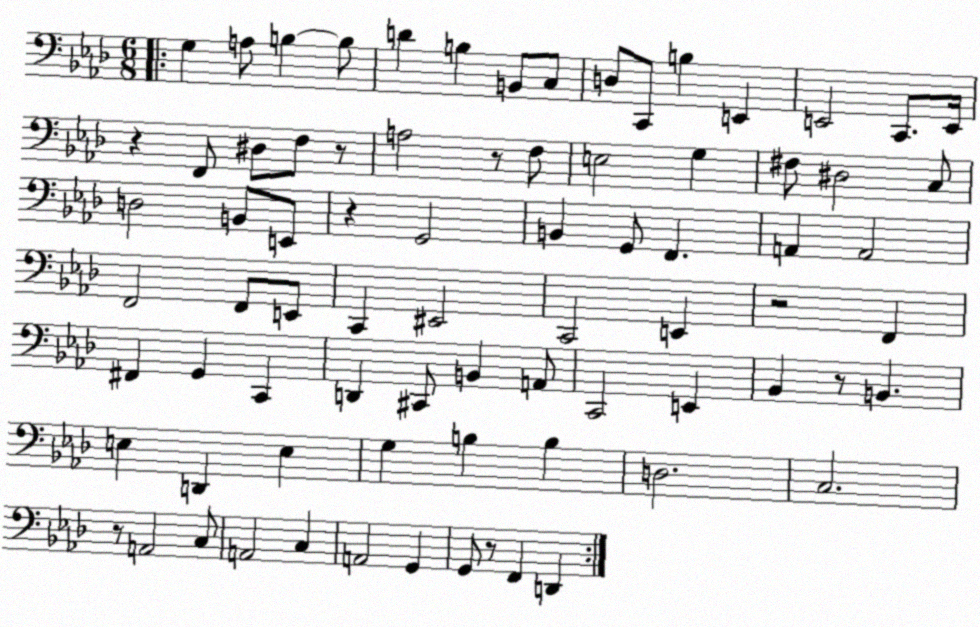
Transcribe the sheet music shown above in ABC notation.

X:1
T:
M:6/8
L:1/8
K:Ab clef=bass
|: G,2 =A, =B,2- =B, | =D2 =B,2 =B,, C, | =D, C,, =B,2 =E,,2 | =E,,4 C,,3/2 =E,,/2 |
z2 F,, ^D, F, z | =A,4 z F, | =E,4 G,2 | ^F, ^D,4 C, |
=D,4 =B,, =E,, | z2 G,,4 | =B,,2 G,, F,,3 | =A,,2 =A,,4 |
F,,4 F,, =E,, | C,,2 ^E,,4 | C,,4 =E,,2 | z4 F,,2 |
^F,,2 G,,2 C,,2 | =D,,2 ^C,, =B,,2 =A,, | C,,4 =E,,2 | B,,2 z =B,,3 |
=E,2 =D,,2 =E,2 | G,2 =B,2 =B,2 | =D,6 | C,6 |
z =A,,4 C, | =A,,4 C,2 | =A,,4 G,,2 | G,, z F,,2 =D,,2 :|